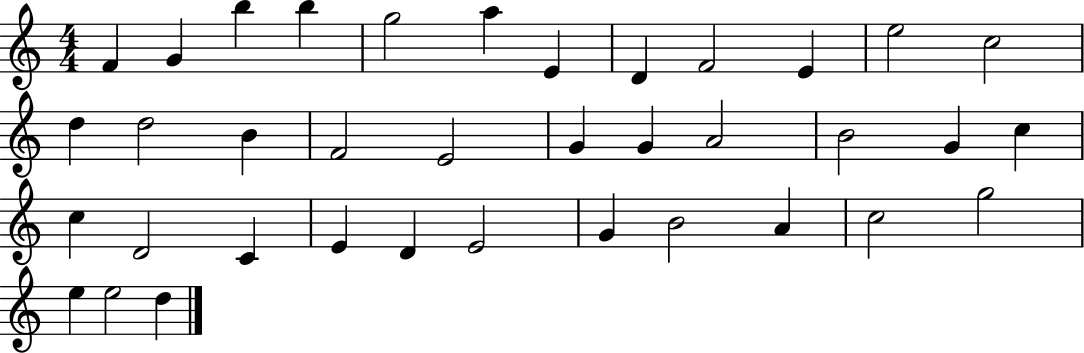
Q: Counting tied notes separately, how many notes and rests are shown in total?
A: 37